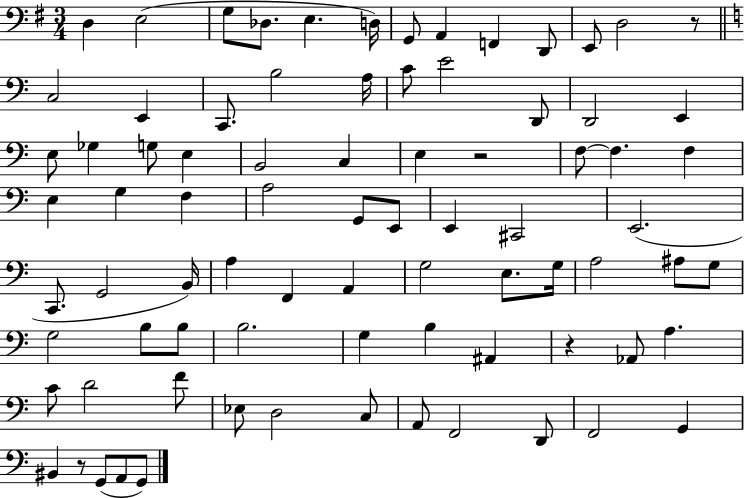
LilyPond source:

{
  \clef bass
  \numericTimeSignature
  \time 3/4
  \key g \major
  d4 e2( | g8 des8. e4. d16) | g,8 a,4 f,4 d,8 | e,8 d2 r8 | \break \bar "||" \break \key c \major c2 e,4 | c,8. b2 a16 | c'8 e'2 d,8 | d,2 e,4 | \break e8 ges4 g8 e4 | b,2 c4 | e4 r2 | f8~ f4. f4 | \break e4 g4 f4 | a2 g,8 e,8 | e,4 cis,2 | e,2.( | \break c,8. g,2 b,16) | a4 f,4 a,4 | g2 e8. g16 | a2 ais8 g8 | \break g2 b8 b8 | b2. | g4 b4 ais,4 | r4 aes,8 a4. | \break c'8 d'2 f'8 | ees8 d2 c8 | a,8 f,2 d,8 | f,2 g,4 | \break bis,4 r8 g,8( a,8 g,8) | \bar "|."
}